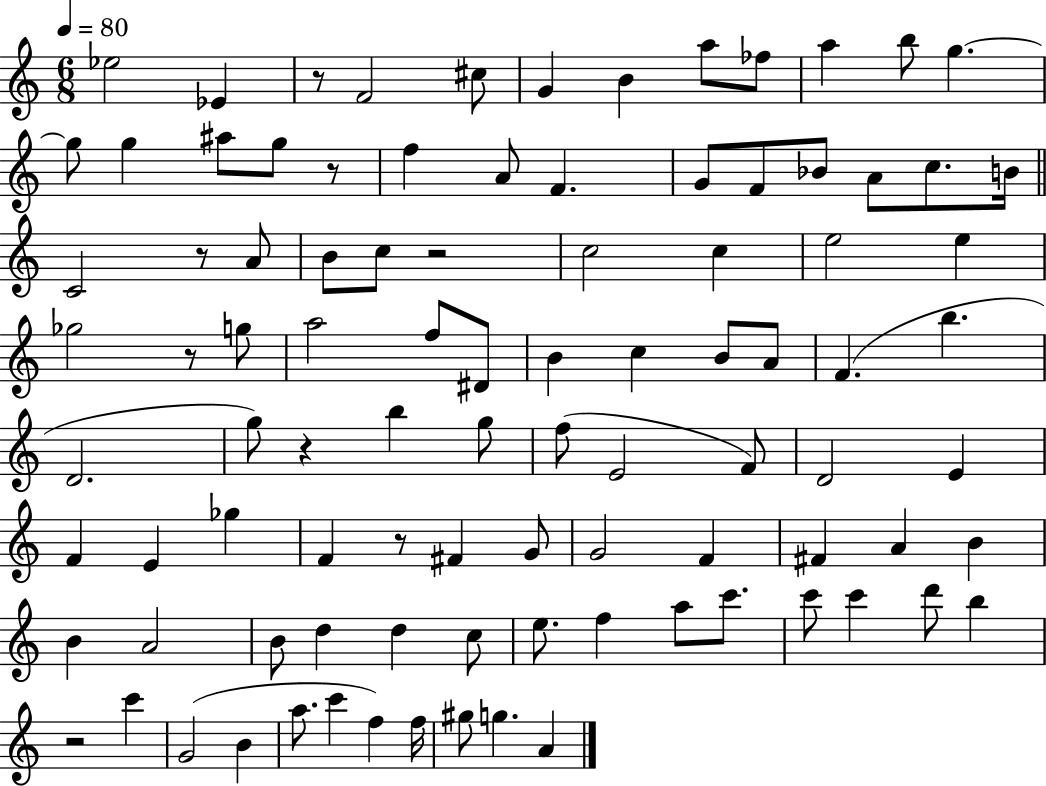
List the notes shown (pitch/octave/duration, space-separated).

Eb5/h Eb4/q R/e F4/h C#5/e G4/q B4/q A5/e Fb5/e A5/q B5/e G5/q. G5/e G5/q A#5/e G5/e R/e F5/q A4/e F4/q. G4/e F4/e Bb4/e A4/e C5/e. B4/s C4/h R/e A4/e B4/e C5/e R/h C5/h C5/q E5/h E5/q Gb5/h R/e G5/e A5/h F5/e D#4/e B4/q C5/q B4/e A4/e F4/q. B5/q. D4/h. G5/e R/q B5/q G5/e F5/e E4/h F4/e D4/h E4/q F4/q E4/q Gb5/q F4/q R/e F#4/q G4/e G4/h F4/q F#4/q A4/q B4/q B4/q A4/h B4/e D5/q D5/q C5/e E5/e. F5/q A5/e C6/e. C6/e C6/q D6/e B5/q R/h C6/q G4/h B4/q A5/e. C6/q F5/q F5/s G#5/e G5/q. A4/q